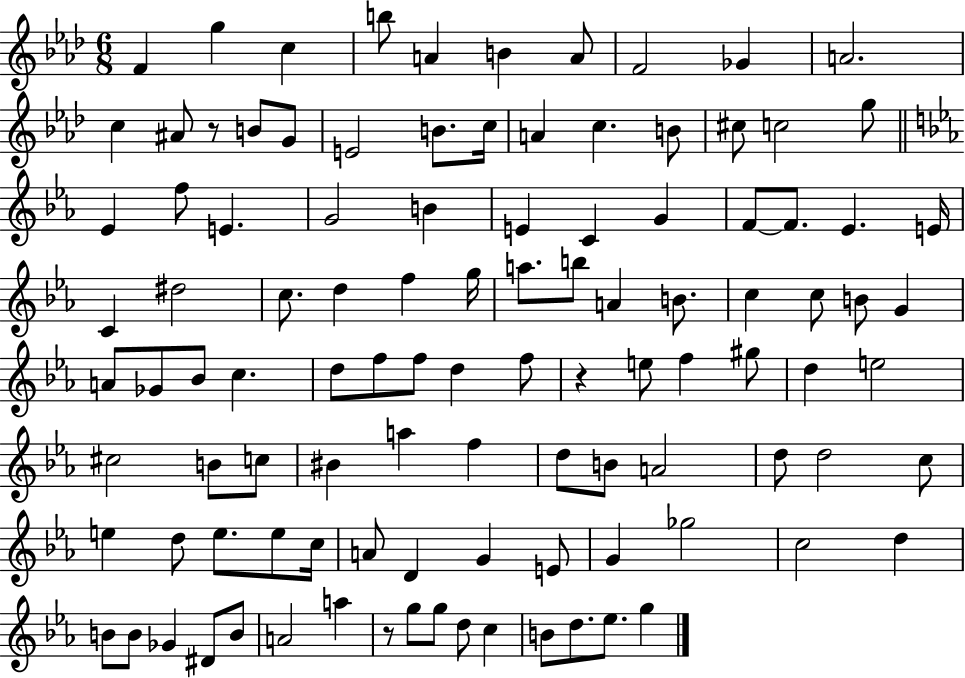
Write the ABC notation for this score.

X:1
T:
M:6/8
L:1/8
K:Ab
F2 g2 c2 | =b =A2 =B2 =A | F4 _G2 | =A6 |
c2 ^A z =B G | =E4 =B3/2 c/2 | =A2 c3 =B | ^c =c4 g ||
K:Cm
E2 f =E3 | G4 =B2 | =E2 C2 G2 | F- F3/2 E3 =E/2 |
C2 ^d4 | c3/2 d2 f2 g/2 | =a3/2 =b =A2 =B3/2 | c2 c =B G2 |
=A _G B c3 | d f f d2 f | z2 =e f2 ^g | d2 =e4 |
^c4 =B =c | ^B2 =a2 f2 | d =B =A4 | d d4 c |
=e2 d =e3/2 =e c/2 | =A D2 G2 =E | G2 _g4 | c4 d2 |
=B =B _G2 ^D =B | =A4 =a2 | z g g d c2 | =B d3/2 e3/2 g2 |]